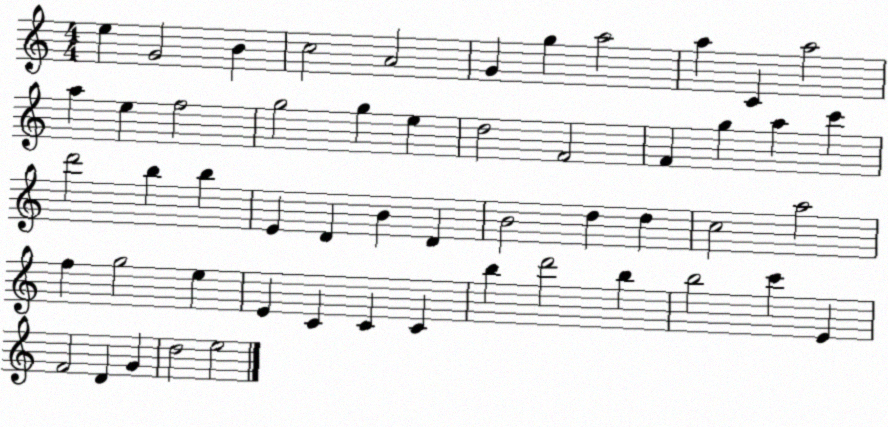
X:1
T:
M:4/4
L:1/8
K:C
e2 G4 B2 | c4 A4 | G2 g2 a4 | a2 C2 a4 |
a2 e2 f4 | g4 g2 e2 | d4 F4 | F2 g2 a2 c'2 |
d'4 b2 b2 | E2 D2 B2 D2 | B4 d2 d2 | c4 a4 |
f2 g4 e2 | E2 C2 C2 C2 | b2 d'4 b2 | b4 c'2 E2 |
F4 D2 G2 | d4 e4 |]